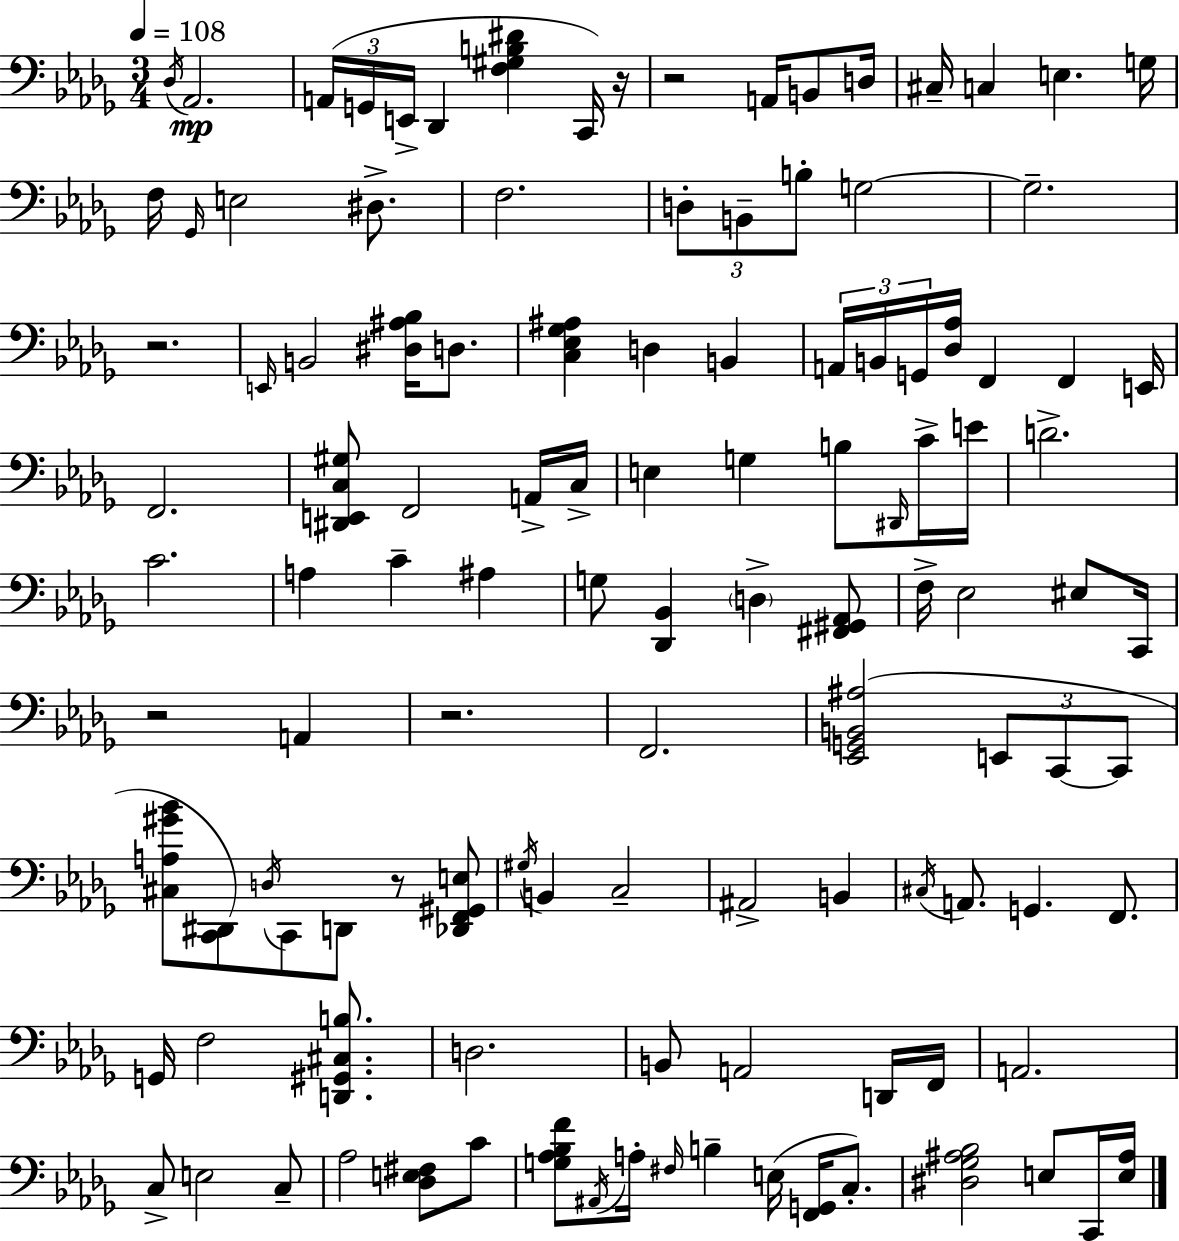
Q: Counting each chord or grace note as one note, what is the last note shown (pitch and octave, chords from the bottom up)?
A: [E3,A#3]